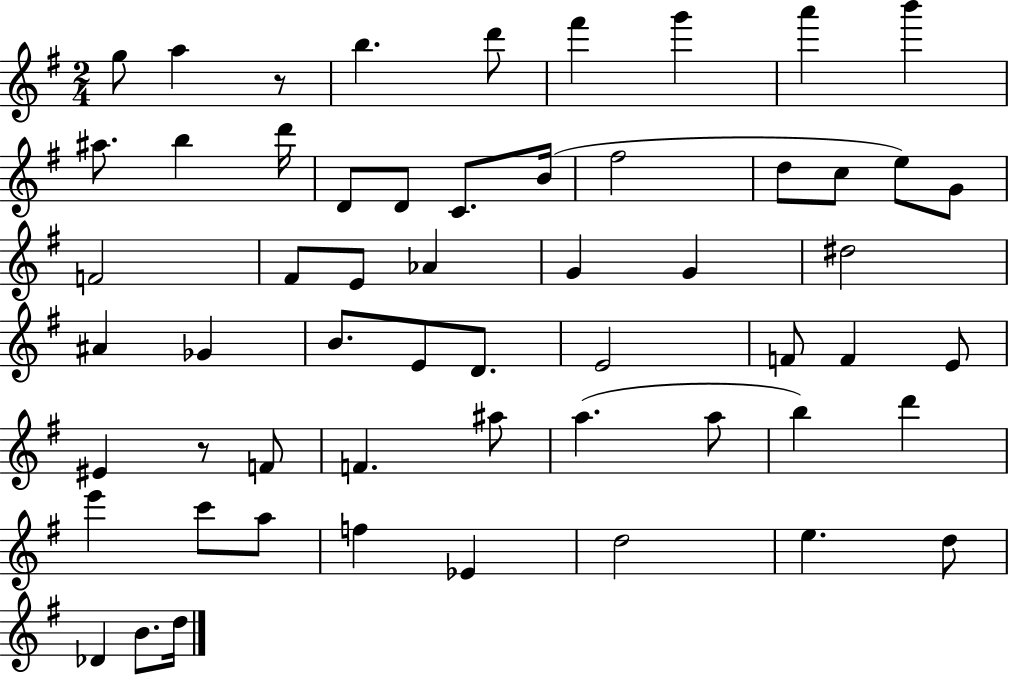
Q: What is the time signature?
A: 2/4